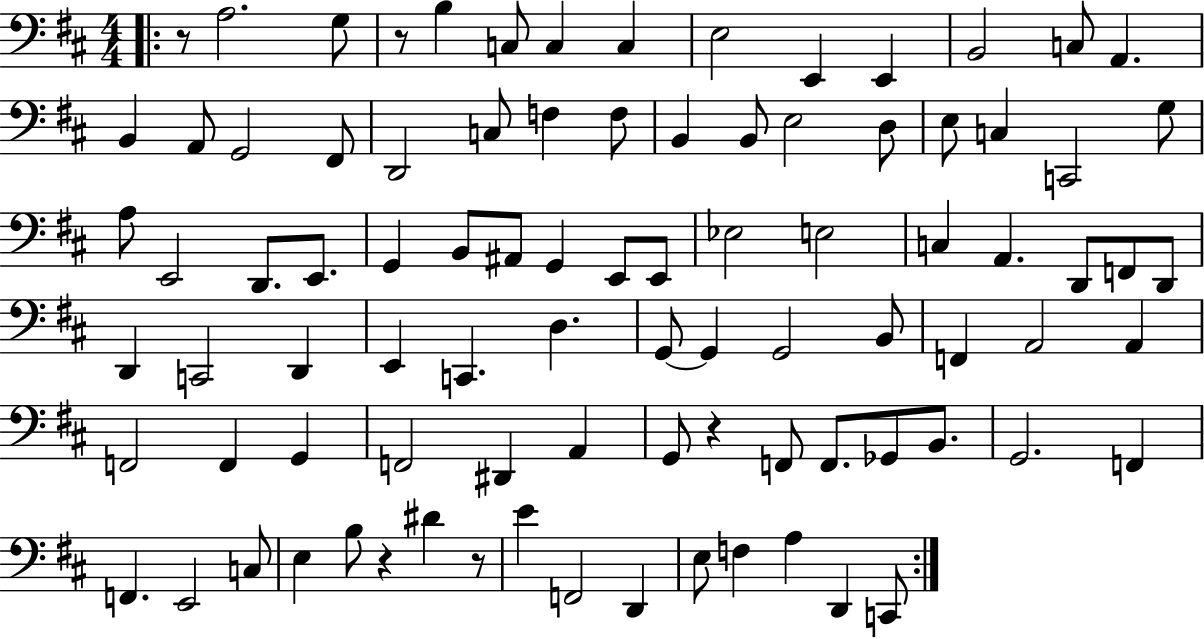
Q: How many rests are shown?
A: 5